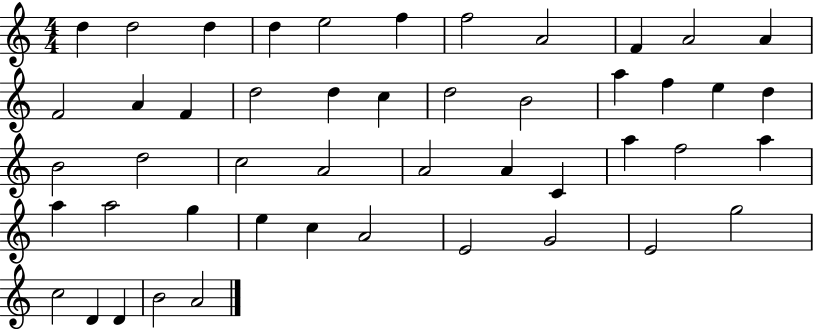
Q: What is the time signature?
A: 4/4